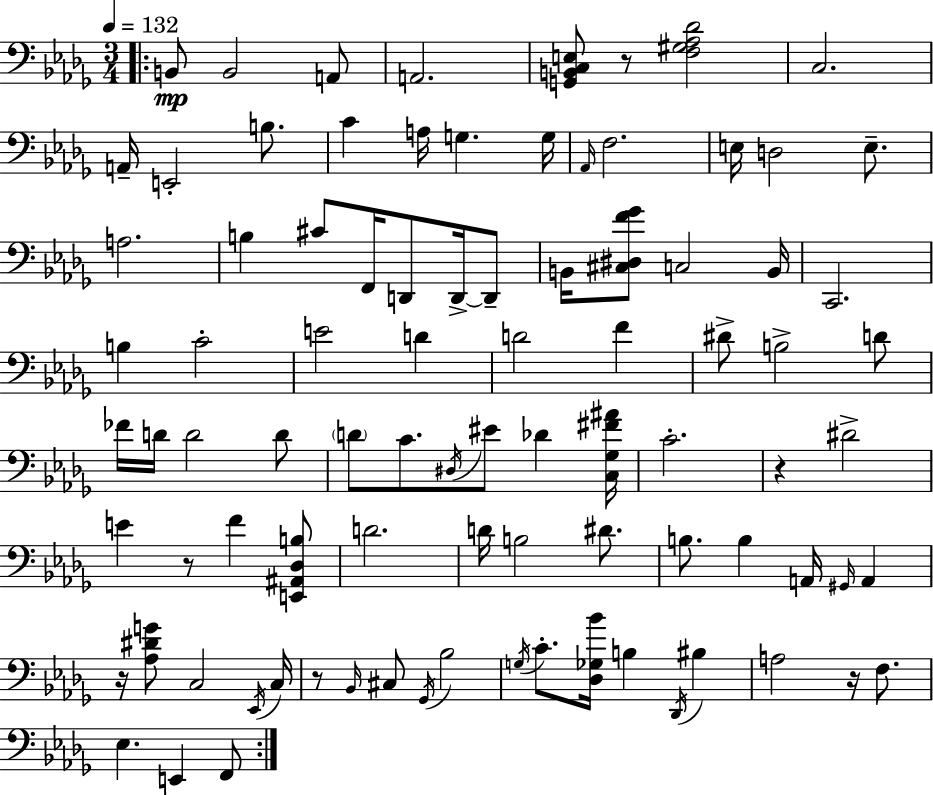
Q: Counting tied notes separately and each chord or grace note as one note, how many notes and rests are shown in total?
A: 89